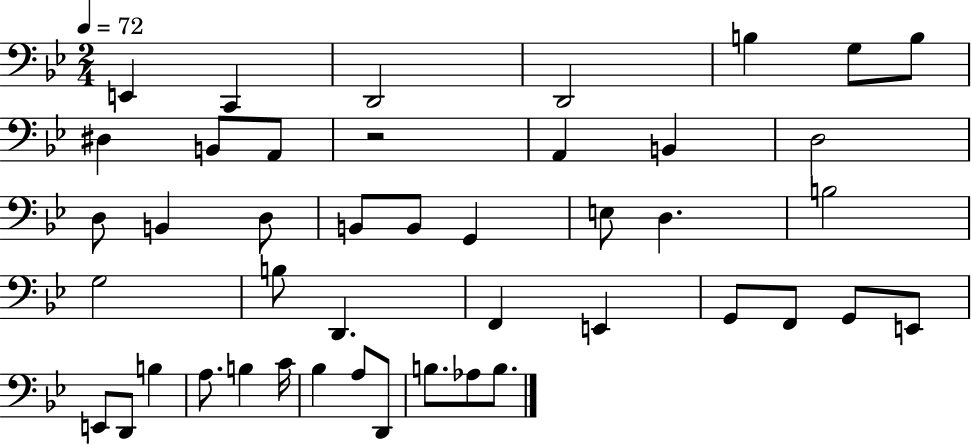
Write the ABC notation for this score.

X:1
T:
M:2/4
L:1/8
Q:1/4=72
K:Bb clef=bass
=E,,2 C,,2 | D,,4 | D,,4 | =B,2 G, =B, |
^D,2 =B,, A,, | z4 | A,,2 =B,,2 | D,4 |
D, =B,,2 D, | =B,, =B,, G,,2 | =E, D,3 | =B,4 |
G,4 | =B, D,,3 | F,,2 =E,,2 | G,, F,, G,, =E,, |
=E,, D,, =B,2 | A,3/2 =B,2 C/2 | B,2 A, D,, | =B,3/2 _A, =B,3/2 |]